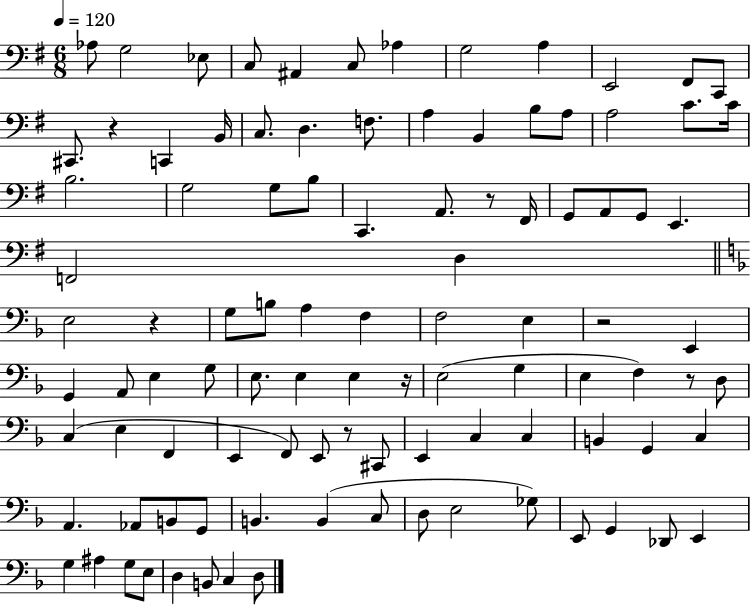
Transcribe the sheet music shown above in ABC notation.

X:1
T:
M:6/8
L:1/8
Q:1/4=120
K:G clef=bass
_A, G,4 _E, | C, ^A,,2 C, _A,2 | G,4 A,2 | E,,4 F,, C,, |
^C,,3/2 z2 =C,,2 B,,/2 | C,3/2 D,3 =F,3/2 | A,2 B,,2 B, A, | A,4 C3/2 C/2 |
B,6 | G,4 G, B, | C,,3 A,,3/2 z F,,/2 | G,, A,, G,, E,,3 |
=F,,4 D,2 ||
K:Dm clef=bass
E,4 z2 | G, =B, A,2 F,2 | F,4 E,2 | z4 E,,2 |
G,,2 A,, E,2 G, | E,3/2 E,2 E,2 z/2 | (E,4 G,2 | E,2 F,2) z D, |
(C,2 E,2 F,,2 | E,,2 F,,) E,, z ^C,, | E,,2 C,2 C,2 | =B,,2 G,,2 C,2 |
A,,3 _A,, =B,, G,, | =B,,3 (=B,,2 C, | D, E,4 _G,) | E,, G,,2 _D,, E,,2 |
G,2 ^A,2 G, E, | D,2 =B,, C,2 D, |]